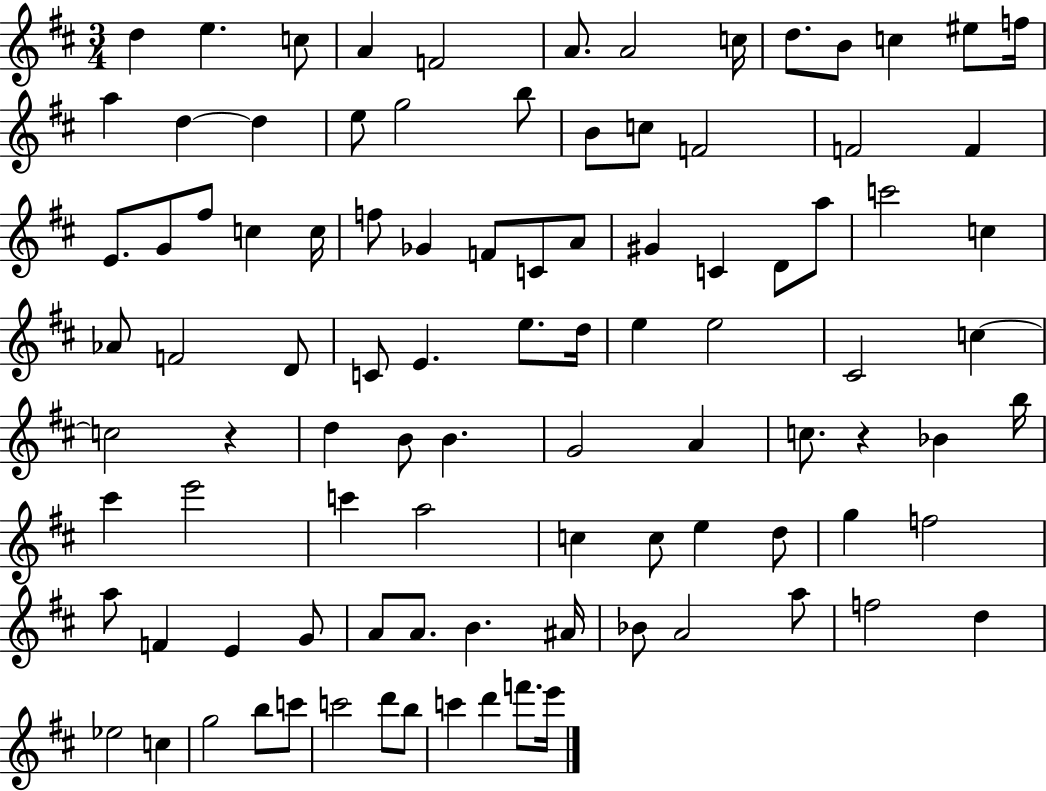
{
  \clef treble
  \numericTimeSignature
  \time 3/4
  \key d \major
  d''4 e''4. c''8 | a'4 f'2 | a'8. a'2 c''16 | d''8. b'8 c''4 eis''8 f''16 | \break a''4 d''4~ d''4 | e''8 g''2 b''8 | b'8 c''8 f'2 | f'2 f'4 | \break e'8. g'8 fis''8 c''4 c''16 | f''8 ges'4 f'8 c'8 a'8 | gis'4 c'4 d'8 a''8 | c'''2 c''4 | \break aes'8 f'2 d'8 | c'8 e'4. e''8. d''16 | e''4 e''2 | cis'2 c''4~ | \break c''2 r4 | d''4 b'8 b'4. | g'2 a'4 | c''8. r4 bes'4 b''16 | \break cis'''4 e'''2 | c'''4 a''2 | c''4 c''8 e''4 d''8 | g''4 f''2 | \break a''8 f'4 e'4 g'8 | a'8 a'8. b'4. ais'16 | bes'8 a'2 a''8 | f''2 d''4 | \break ees''2 c''4 | g''2 b''8 c'''8 | c'''2 d'''8 b''8 | c'''4 d'''4 f'''8. e'''16 | \break \bar "|."
}